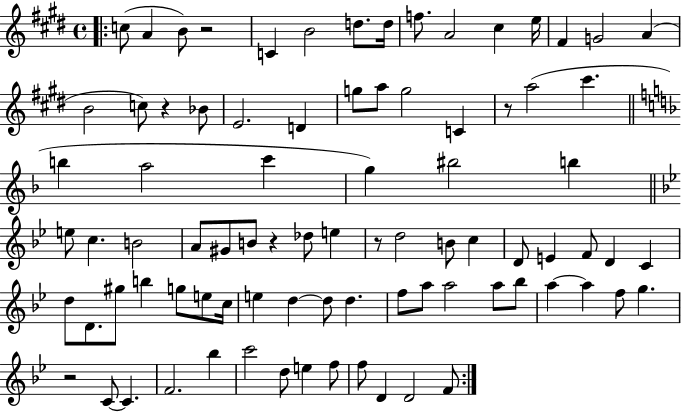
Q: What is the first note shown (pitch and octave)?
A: C5